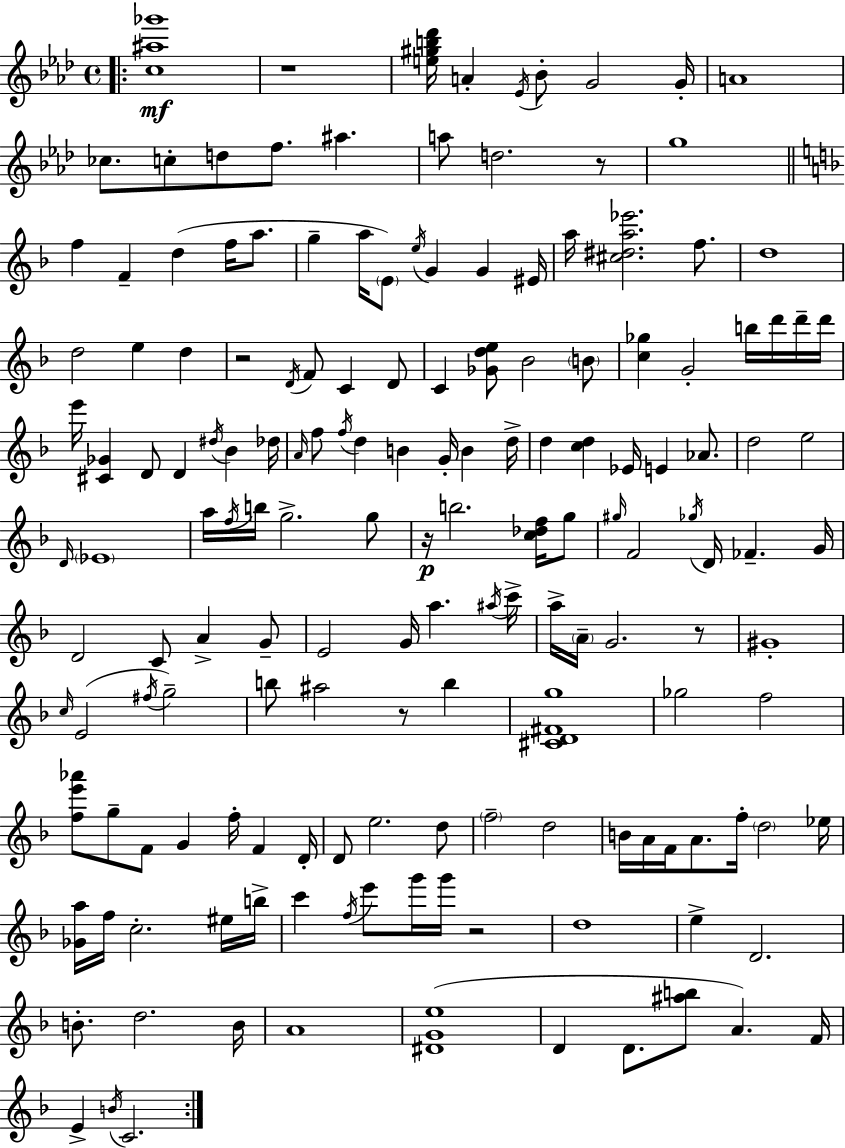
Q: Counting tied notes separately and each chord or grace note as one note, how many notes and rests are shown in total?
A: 162